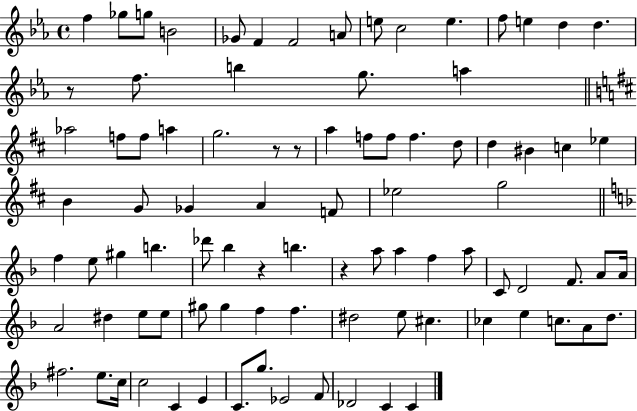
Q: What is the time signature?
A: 4/4